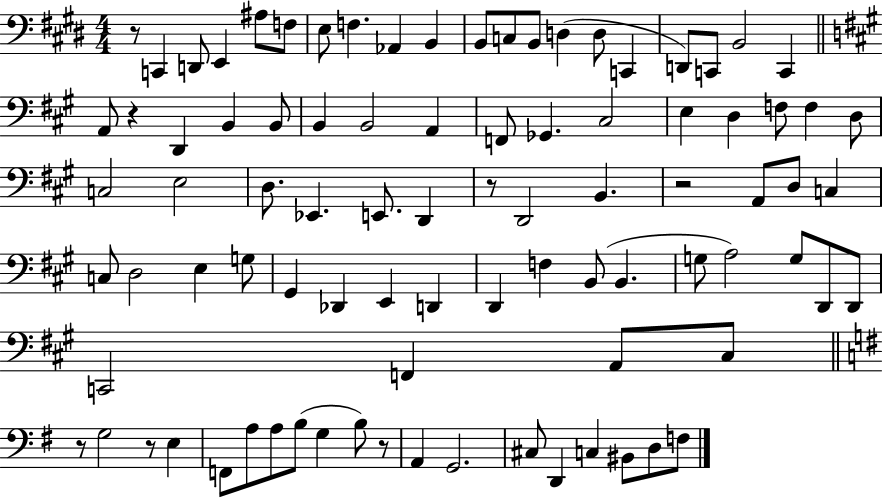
{
  \clef bass
  \numericTimeSignature
  \time 4/4
  \key e \major
  r8 c,4 d,8 e,4 ais8 f8 | e8 f4. aes,4 b,4 | b,8 c8 b,8 d4( d8 c,4 | d,8) c,8 b,2 c,4 | \break \bar "||" \break \key a \major a,8 r4 d,4 b,4 b,8 | b,4 b,2 a,4 | f,8 ges,4. cis2 | e4 d4 f8 f4 d8 | \break c2 e2 | d8. ees,4. e,8. d,4 | r8 d,2 b,4. | r2 a,8 d8 c4 | \break c8 d2 e4 g8 | gis,4 des,4 e,4 d,4 | d,4 f4 b,8( b,4. | g8 a2) g8 d,8 d,8 | \break c,2 f,4 a,8 cis8 | \bar "||" \break \key g \major r8 g2 r8 e4 | f,8 a8 a8 b8( g4 b8) r8 | a,4 g,2. | cis8 d,4 c4 bis,8 d8 f8 | \break \bar "|."
}